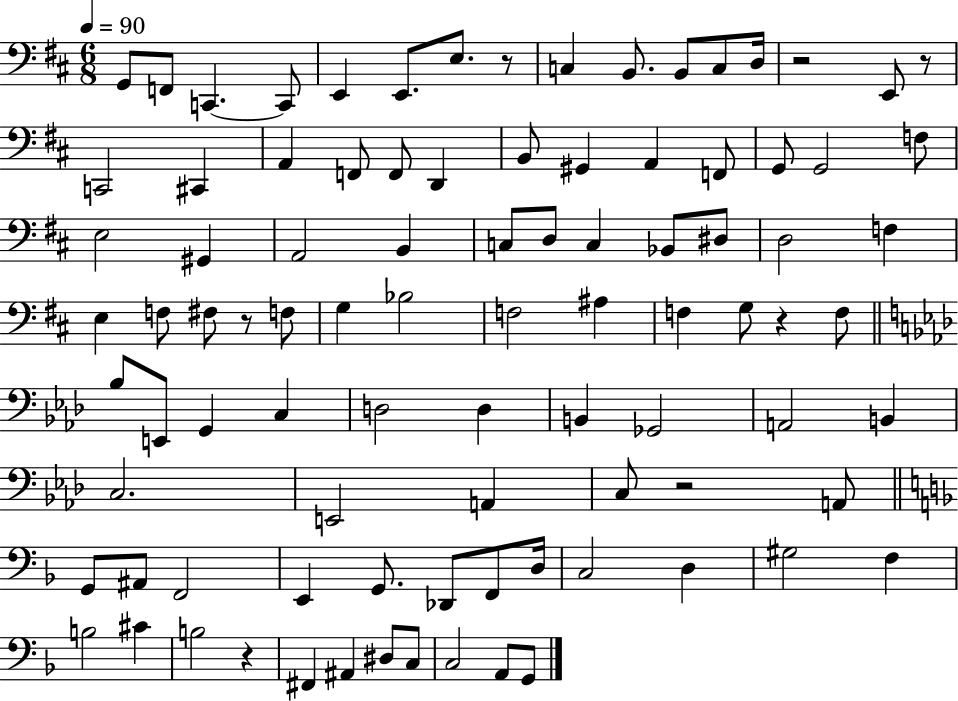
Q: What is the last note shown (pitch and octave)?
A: G2